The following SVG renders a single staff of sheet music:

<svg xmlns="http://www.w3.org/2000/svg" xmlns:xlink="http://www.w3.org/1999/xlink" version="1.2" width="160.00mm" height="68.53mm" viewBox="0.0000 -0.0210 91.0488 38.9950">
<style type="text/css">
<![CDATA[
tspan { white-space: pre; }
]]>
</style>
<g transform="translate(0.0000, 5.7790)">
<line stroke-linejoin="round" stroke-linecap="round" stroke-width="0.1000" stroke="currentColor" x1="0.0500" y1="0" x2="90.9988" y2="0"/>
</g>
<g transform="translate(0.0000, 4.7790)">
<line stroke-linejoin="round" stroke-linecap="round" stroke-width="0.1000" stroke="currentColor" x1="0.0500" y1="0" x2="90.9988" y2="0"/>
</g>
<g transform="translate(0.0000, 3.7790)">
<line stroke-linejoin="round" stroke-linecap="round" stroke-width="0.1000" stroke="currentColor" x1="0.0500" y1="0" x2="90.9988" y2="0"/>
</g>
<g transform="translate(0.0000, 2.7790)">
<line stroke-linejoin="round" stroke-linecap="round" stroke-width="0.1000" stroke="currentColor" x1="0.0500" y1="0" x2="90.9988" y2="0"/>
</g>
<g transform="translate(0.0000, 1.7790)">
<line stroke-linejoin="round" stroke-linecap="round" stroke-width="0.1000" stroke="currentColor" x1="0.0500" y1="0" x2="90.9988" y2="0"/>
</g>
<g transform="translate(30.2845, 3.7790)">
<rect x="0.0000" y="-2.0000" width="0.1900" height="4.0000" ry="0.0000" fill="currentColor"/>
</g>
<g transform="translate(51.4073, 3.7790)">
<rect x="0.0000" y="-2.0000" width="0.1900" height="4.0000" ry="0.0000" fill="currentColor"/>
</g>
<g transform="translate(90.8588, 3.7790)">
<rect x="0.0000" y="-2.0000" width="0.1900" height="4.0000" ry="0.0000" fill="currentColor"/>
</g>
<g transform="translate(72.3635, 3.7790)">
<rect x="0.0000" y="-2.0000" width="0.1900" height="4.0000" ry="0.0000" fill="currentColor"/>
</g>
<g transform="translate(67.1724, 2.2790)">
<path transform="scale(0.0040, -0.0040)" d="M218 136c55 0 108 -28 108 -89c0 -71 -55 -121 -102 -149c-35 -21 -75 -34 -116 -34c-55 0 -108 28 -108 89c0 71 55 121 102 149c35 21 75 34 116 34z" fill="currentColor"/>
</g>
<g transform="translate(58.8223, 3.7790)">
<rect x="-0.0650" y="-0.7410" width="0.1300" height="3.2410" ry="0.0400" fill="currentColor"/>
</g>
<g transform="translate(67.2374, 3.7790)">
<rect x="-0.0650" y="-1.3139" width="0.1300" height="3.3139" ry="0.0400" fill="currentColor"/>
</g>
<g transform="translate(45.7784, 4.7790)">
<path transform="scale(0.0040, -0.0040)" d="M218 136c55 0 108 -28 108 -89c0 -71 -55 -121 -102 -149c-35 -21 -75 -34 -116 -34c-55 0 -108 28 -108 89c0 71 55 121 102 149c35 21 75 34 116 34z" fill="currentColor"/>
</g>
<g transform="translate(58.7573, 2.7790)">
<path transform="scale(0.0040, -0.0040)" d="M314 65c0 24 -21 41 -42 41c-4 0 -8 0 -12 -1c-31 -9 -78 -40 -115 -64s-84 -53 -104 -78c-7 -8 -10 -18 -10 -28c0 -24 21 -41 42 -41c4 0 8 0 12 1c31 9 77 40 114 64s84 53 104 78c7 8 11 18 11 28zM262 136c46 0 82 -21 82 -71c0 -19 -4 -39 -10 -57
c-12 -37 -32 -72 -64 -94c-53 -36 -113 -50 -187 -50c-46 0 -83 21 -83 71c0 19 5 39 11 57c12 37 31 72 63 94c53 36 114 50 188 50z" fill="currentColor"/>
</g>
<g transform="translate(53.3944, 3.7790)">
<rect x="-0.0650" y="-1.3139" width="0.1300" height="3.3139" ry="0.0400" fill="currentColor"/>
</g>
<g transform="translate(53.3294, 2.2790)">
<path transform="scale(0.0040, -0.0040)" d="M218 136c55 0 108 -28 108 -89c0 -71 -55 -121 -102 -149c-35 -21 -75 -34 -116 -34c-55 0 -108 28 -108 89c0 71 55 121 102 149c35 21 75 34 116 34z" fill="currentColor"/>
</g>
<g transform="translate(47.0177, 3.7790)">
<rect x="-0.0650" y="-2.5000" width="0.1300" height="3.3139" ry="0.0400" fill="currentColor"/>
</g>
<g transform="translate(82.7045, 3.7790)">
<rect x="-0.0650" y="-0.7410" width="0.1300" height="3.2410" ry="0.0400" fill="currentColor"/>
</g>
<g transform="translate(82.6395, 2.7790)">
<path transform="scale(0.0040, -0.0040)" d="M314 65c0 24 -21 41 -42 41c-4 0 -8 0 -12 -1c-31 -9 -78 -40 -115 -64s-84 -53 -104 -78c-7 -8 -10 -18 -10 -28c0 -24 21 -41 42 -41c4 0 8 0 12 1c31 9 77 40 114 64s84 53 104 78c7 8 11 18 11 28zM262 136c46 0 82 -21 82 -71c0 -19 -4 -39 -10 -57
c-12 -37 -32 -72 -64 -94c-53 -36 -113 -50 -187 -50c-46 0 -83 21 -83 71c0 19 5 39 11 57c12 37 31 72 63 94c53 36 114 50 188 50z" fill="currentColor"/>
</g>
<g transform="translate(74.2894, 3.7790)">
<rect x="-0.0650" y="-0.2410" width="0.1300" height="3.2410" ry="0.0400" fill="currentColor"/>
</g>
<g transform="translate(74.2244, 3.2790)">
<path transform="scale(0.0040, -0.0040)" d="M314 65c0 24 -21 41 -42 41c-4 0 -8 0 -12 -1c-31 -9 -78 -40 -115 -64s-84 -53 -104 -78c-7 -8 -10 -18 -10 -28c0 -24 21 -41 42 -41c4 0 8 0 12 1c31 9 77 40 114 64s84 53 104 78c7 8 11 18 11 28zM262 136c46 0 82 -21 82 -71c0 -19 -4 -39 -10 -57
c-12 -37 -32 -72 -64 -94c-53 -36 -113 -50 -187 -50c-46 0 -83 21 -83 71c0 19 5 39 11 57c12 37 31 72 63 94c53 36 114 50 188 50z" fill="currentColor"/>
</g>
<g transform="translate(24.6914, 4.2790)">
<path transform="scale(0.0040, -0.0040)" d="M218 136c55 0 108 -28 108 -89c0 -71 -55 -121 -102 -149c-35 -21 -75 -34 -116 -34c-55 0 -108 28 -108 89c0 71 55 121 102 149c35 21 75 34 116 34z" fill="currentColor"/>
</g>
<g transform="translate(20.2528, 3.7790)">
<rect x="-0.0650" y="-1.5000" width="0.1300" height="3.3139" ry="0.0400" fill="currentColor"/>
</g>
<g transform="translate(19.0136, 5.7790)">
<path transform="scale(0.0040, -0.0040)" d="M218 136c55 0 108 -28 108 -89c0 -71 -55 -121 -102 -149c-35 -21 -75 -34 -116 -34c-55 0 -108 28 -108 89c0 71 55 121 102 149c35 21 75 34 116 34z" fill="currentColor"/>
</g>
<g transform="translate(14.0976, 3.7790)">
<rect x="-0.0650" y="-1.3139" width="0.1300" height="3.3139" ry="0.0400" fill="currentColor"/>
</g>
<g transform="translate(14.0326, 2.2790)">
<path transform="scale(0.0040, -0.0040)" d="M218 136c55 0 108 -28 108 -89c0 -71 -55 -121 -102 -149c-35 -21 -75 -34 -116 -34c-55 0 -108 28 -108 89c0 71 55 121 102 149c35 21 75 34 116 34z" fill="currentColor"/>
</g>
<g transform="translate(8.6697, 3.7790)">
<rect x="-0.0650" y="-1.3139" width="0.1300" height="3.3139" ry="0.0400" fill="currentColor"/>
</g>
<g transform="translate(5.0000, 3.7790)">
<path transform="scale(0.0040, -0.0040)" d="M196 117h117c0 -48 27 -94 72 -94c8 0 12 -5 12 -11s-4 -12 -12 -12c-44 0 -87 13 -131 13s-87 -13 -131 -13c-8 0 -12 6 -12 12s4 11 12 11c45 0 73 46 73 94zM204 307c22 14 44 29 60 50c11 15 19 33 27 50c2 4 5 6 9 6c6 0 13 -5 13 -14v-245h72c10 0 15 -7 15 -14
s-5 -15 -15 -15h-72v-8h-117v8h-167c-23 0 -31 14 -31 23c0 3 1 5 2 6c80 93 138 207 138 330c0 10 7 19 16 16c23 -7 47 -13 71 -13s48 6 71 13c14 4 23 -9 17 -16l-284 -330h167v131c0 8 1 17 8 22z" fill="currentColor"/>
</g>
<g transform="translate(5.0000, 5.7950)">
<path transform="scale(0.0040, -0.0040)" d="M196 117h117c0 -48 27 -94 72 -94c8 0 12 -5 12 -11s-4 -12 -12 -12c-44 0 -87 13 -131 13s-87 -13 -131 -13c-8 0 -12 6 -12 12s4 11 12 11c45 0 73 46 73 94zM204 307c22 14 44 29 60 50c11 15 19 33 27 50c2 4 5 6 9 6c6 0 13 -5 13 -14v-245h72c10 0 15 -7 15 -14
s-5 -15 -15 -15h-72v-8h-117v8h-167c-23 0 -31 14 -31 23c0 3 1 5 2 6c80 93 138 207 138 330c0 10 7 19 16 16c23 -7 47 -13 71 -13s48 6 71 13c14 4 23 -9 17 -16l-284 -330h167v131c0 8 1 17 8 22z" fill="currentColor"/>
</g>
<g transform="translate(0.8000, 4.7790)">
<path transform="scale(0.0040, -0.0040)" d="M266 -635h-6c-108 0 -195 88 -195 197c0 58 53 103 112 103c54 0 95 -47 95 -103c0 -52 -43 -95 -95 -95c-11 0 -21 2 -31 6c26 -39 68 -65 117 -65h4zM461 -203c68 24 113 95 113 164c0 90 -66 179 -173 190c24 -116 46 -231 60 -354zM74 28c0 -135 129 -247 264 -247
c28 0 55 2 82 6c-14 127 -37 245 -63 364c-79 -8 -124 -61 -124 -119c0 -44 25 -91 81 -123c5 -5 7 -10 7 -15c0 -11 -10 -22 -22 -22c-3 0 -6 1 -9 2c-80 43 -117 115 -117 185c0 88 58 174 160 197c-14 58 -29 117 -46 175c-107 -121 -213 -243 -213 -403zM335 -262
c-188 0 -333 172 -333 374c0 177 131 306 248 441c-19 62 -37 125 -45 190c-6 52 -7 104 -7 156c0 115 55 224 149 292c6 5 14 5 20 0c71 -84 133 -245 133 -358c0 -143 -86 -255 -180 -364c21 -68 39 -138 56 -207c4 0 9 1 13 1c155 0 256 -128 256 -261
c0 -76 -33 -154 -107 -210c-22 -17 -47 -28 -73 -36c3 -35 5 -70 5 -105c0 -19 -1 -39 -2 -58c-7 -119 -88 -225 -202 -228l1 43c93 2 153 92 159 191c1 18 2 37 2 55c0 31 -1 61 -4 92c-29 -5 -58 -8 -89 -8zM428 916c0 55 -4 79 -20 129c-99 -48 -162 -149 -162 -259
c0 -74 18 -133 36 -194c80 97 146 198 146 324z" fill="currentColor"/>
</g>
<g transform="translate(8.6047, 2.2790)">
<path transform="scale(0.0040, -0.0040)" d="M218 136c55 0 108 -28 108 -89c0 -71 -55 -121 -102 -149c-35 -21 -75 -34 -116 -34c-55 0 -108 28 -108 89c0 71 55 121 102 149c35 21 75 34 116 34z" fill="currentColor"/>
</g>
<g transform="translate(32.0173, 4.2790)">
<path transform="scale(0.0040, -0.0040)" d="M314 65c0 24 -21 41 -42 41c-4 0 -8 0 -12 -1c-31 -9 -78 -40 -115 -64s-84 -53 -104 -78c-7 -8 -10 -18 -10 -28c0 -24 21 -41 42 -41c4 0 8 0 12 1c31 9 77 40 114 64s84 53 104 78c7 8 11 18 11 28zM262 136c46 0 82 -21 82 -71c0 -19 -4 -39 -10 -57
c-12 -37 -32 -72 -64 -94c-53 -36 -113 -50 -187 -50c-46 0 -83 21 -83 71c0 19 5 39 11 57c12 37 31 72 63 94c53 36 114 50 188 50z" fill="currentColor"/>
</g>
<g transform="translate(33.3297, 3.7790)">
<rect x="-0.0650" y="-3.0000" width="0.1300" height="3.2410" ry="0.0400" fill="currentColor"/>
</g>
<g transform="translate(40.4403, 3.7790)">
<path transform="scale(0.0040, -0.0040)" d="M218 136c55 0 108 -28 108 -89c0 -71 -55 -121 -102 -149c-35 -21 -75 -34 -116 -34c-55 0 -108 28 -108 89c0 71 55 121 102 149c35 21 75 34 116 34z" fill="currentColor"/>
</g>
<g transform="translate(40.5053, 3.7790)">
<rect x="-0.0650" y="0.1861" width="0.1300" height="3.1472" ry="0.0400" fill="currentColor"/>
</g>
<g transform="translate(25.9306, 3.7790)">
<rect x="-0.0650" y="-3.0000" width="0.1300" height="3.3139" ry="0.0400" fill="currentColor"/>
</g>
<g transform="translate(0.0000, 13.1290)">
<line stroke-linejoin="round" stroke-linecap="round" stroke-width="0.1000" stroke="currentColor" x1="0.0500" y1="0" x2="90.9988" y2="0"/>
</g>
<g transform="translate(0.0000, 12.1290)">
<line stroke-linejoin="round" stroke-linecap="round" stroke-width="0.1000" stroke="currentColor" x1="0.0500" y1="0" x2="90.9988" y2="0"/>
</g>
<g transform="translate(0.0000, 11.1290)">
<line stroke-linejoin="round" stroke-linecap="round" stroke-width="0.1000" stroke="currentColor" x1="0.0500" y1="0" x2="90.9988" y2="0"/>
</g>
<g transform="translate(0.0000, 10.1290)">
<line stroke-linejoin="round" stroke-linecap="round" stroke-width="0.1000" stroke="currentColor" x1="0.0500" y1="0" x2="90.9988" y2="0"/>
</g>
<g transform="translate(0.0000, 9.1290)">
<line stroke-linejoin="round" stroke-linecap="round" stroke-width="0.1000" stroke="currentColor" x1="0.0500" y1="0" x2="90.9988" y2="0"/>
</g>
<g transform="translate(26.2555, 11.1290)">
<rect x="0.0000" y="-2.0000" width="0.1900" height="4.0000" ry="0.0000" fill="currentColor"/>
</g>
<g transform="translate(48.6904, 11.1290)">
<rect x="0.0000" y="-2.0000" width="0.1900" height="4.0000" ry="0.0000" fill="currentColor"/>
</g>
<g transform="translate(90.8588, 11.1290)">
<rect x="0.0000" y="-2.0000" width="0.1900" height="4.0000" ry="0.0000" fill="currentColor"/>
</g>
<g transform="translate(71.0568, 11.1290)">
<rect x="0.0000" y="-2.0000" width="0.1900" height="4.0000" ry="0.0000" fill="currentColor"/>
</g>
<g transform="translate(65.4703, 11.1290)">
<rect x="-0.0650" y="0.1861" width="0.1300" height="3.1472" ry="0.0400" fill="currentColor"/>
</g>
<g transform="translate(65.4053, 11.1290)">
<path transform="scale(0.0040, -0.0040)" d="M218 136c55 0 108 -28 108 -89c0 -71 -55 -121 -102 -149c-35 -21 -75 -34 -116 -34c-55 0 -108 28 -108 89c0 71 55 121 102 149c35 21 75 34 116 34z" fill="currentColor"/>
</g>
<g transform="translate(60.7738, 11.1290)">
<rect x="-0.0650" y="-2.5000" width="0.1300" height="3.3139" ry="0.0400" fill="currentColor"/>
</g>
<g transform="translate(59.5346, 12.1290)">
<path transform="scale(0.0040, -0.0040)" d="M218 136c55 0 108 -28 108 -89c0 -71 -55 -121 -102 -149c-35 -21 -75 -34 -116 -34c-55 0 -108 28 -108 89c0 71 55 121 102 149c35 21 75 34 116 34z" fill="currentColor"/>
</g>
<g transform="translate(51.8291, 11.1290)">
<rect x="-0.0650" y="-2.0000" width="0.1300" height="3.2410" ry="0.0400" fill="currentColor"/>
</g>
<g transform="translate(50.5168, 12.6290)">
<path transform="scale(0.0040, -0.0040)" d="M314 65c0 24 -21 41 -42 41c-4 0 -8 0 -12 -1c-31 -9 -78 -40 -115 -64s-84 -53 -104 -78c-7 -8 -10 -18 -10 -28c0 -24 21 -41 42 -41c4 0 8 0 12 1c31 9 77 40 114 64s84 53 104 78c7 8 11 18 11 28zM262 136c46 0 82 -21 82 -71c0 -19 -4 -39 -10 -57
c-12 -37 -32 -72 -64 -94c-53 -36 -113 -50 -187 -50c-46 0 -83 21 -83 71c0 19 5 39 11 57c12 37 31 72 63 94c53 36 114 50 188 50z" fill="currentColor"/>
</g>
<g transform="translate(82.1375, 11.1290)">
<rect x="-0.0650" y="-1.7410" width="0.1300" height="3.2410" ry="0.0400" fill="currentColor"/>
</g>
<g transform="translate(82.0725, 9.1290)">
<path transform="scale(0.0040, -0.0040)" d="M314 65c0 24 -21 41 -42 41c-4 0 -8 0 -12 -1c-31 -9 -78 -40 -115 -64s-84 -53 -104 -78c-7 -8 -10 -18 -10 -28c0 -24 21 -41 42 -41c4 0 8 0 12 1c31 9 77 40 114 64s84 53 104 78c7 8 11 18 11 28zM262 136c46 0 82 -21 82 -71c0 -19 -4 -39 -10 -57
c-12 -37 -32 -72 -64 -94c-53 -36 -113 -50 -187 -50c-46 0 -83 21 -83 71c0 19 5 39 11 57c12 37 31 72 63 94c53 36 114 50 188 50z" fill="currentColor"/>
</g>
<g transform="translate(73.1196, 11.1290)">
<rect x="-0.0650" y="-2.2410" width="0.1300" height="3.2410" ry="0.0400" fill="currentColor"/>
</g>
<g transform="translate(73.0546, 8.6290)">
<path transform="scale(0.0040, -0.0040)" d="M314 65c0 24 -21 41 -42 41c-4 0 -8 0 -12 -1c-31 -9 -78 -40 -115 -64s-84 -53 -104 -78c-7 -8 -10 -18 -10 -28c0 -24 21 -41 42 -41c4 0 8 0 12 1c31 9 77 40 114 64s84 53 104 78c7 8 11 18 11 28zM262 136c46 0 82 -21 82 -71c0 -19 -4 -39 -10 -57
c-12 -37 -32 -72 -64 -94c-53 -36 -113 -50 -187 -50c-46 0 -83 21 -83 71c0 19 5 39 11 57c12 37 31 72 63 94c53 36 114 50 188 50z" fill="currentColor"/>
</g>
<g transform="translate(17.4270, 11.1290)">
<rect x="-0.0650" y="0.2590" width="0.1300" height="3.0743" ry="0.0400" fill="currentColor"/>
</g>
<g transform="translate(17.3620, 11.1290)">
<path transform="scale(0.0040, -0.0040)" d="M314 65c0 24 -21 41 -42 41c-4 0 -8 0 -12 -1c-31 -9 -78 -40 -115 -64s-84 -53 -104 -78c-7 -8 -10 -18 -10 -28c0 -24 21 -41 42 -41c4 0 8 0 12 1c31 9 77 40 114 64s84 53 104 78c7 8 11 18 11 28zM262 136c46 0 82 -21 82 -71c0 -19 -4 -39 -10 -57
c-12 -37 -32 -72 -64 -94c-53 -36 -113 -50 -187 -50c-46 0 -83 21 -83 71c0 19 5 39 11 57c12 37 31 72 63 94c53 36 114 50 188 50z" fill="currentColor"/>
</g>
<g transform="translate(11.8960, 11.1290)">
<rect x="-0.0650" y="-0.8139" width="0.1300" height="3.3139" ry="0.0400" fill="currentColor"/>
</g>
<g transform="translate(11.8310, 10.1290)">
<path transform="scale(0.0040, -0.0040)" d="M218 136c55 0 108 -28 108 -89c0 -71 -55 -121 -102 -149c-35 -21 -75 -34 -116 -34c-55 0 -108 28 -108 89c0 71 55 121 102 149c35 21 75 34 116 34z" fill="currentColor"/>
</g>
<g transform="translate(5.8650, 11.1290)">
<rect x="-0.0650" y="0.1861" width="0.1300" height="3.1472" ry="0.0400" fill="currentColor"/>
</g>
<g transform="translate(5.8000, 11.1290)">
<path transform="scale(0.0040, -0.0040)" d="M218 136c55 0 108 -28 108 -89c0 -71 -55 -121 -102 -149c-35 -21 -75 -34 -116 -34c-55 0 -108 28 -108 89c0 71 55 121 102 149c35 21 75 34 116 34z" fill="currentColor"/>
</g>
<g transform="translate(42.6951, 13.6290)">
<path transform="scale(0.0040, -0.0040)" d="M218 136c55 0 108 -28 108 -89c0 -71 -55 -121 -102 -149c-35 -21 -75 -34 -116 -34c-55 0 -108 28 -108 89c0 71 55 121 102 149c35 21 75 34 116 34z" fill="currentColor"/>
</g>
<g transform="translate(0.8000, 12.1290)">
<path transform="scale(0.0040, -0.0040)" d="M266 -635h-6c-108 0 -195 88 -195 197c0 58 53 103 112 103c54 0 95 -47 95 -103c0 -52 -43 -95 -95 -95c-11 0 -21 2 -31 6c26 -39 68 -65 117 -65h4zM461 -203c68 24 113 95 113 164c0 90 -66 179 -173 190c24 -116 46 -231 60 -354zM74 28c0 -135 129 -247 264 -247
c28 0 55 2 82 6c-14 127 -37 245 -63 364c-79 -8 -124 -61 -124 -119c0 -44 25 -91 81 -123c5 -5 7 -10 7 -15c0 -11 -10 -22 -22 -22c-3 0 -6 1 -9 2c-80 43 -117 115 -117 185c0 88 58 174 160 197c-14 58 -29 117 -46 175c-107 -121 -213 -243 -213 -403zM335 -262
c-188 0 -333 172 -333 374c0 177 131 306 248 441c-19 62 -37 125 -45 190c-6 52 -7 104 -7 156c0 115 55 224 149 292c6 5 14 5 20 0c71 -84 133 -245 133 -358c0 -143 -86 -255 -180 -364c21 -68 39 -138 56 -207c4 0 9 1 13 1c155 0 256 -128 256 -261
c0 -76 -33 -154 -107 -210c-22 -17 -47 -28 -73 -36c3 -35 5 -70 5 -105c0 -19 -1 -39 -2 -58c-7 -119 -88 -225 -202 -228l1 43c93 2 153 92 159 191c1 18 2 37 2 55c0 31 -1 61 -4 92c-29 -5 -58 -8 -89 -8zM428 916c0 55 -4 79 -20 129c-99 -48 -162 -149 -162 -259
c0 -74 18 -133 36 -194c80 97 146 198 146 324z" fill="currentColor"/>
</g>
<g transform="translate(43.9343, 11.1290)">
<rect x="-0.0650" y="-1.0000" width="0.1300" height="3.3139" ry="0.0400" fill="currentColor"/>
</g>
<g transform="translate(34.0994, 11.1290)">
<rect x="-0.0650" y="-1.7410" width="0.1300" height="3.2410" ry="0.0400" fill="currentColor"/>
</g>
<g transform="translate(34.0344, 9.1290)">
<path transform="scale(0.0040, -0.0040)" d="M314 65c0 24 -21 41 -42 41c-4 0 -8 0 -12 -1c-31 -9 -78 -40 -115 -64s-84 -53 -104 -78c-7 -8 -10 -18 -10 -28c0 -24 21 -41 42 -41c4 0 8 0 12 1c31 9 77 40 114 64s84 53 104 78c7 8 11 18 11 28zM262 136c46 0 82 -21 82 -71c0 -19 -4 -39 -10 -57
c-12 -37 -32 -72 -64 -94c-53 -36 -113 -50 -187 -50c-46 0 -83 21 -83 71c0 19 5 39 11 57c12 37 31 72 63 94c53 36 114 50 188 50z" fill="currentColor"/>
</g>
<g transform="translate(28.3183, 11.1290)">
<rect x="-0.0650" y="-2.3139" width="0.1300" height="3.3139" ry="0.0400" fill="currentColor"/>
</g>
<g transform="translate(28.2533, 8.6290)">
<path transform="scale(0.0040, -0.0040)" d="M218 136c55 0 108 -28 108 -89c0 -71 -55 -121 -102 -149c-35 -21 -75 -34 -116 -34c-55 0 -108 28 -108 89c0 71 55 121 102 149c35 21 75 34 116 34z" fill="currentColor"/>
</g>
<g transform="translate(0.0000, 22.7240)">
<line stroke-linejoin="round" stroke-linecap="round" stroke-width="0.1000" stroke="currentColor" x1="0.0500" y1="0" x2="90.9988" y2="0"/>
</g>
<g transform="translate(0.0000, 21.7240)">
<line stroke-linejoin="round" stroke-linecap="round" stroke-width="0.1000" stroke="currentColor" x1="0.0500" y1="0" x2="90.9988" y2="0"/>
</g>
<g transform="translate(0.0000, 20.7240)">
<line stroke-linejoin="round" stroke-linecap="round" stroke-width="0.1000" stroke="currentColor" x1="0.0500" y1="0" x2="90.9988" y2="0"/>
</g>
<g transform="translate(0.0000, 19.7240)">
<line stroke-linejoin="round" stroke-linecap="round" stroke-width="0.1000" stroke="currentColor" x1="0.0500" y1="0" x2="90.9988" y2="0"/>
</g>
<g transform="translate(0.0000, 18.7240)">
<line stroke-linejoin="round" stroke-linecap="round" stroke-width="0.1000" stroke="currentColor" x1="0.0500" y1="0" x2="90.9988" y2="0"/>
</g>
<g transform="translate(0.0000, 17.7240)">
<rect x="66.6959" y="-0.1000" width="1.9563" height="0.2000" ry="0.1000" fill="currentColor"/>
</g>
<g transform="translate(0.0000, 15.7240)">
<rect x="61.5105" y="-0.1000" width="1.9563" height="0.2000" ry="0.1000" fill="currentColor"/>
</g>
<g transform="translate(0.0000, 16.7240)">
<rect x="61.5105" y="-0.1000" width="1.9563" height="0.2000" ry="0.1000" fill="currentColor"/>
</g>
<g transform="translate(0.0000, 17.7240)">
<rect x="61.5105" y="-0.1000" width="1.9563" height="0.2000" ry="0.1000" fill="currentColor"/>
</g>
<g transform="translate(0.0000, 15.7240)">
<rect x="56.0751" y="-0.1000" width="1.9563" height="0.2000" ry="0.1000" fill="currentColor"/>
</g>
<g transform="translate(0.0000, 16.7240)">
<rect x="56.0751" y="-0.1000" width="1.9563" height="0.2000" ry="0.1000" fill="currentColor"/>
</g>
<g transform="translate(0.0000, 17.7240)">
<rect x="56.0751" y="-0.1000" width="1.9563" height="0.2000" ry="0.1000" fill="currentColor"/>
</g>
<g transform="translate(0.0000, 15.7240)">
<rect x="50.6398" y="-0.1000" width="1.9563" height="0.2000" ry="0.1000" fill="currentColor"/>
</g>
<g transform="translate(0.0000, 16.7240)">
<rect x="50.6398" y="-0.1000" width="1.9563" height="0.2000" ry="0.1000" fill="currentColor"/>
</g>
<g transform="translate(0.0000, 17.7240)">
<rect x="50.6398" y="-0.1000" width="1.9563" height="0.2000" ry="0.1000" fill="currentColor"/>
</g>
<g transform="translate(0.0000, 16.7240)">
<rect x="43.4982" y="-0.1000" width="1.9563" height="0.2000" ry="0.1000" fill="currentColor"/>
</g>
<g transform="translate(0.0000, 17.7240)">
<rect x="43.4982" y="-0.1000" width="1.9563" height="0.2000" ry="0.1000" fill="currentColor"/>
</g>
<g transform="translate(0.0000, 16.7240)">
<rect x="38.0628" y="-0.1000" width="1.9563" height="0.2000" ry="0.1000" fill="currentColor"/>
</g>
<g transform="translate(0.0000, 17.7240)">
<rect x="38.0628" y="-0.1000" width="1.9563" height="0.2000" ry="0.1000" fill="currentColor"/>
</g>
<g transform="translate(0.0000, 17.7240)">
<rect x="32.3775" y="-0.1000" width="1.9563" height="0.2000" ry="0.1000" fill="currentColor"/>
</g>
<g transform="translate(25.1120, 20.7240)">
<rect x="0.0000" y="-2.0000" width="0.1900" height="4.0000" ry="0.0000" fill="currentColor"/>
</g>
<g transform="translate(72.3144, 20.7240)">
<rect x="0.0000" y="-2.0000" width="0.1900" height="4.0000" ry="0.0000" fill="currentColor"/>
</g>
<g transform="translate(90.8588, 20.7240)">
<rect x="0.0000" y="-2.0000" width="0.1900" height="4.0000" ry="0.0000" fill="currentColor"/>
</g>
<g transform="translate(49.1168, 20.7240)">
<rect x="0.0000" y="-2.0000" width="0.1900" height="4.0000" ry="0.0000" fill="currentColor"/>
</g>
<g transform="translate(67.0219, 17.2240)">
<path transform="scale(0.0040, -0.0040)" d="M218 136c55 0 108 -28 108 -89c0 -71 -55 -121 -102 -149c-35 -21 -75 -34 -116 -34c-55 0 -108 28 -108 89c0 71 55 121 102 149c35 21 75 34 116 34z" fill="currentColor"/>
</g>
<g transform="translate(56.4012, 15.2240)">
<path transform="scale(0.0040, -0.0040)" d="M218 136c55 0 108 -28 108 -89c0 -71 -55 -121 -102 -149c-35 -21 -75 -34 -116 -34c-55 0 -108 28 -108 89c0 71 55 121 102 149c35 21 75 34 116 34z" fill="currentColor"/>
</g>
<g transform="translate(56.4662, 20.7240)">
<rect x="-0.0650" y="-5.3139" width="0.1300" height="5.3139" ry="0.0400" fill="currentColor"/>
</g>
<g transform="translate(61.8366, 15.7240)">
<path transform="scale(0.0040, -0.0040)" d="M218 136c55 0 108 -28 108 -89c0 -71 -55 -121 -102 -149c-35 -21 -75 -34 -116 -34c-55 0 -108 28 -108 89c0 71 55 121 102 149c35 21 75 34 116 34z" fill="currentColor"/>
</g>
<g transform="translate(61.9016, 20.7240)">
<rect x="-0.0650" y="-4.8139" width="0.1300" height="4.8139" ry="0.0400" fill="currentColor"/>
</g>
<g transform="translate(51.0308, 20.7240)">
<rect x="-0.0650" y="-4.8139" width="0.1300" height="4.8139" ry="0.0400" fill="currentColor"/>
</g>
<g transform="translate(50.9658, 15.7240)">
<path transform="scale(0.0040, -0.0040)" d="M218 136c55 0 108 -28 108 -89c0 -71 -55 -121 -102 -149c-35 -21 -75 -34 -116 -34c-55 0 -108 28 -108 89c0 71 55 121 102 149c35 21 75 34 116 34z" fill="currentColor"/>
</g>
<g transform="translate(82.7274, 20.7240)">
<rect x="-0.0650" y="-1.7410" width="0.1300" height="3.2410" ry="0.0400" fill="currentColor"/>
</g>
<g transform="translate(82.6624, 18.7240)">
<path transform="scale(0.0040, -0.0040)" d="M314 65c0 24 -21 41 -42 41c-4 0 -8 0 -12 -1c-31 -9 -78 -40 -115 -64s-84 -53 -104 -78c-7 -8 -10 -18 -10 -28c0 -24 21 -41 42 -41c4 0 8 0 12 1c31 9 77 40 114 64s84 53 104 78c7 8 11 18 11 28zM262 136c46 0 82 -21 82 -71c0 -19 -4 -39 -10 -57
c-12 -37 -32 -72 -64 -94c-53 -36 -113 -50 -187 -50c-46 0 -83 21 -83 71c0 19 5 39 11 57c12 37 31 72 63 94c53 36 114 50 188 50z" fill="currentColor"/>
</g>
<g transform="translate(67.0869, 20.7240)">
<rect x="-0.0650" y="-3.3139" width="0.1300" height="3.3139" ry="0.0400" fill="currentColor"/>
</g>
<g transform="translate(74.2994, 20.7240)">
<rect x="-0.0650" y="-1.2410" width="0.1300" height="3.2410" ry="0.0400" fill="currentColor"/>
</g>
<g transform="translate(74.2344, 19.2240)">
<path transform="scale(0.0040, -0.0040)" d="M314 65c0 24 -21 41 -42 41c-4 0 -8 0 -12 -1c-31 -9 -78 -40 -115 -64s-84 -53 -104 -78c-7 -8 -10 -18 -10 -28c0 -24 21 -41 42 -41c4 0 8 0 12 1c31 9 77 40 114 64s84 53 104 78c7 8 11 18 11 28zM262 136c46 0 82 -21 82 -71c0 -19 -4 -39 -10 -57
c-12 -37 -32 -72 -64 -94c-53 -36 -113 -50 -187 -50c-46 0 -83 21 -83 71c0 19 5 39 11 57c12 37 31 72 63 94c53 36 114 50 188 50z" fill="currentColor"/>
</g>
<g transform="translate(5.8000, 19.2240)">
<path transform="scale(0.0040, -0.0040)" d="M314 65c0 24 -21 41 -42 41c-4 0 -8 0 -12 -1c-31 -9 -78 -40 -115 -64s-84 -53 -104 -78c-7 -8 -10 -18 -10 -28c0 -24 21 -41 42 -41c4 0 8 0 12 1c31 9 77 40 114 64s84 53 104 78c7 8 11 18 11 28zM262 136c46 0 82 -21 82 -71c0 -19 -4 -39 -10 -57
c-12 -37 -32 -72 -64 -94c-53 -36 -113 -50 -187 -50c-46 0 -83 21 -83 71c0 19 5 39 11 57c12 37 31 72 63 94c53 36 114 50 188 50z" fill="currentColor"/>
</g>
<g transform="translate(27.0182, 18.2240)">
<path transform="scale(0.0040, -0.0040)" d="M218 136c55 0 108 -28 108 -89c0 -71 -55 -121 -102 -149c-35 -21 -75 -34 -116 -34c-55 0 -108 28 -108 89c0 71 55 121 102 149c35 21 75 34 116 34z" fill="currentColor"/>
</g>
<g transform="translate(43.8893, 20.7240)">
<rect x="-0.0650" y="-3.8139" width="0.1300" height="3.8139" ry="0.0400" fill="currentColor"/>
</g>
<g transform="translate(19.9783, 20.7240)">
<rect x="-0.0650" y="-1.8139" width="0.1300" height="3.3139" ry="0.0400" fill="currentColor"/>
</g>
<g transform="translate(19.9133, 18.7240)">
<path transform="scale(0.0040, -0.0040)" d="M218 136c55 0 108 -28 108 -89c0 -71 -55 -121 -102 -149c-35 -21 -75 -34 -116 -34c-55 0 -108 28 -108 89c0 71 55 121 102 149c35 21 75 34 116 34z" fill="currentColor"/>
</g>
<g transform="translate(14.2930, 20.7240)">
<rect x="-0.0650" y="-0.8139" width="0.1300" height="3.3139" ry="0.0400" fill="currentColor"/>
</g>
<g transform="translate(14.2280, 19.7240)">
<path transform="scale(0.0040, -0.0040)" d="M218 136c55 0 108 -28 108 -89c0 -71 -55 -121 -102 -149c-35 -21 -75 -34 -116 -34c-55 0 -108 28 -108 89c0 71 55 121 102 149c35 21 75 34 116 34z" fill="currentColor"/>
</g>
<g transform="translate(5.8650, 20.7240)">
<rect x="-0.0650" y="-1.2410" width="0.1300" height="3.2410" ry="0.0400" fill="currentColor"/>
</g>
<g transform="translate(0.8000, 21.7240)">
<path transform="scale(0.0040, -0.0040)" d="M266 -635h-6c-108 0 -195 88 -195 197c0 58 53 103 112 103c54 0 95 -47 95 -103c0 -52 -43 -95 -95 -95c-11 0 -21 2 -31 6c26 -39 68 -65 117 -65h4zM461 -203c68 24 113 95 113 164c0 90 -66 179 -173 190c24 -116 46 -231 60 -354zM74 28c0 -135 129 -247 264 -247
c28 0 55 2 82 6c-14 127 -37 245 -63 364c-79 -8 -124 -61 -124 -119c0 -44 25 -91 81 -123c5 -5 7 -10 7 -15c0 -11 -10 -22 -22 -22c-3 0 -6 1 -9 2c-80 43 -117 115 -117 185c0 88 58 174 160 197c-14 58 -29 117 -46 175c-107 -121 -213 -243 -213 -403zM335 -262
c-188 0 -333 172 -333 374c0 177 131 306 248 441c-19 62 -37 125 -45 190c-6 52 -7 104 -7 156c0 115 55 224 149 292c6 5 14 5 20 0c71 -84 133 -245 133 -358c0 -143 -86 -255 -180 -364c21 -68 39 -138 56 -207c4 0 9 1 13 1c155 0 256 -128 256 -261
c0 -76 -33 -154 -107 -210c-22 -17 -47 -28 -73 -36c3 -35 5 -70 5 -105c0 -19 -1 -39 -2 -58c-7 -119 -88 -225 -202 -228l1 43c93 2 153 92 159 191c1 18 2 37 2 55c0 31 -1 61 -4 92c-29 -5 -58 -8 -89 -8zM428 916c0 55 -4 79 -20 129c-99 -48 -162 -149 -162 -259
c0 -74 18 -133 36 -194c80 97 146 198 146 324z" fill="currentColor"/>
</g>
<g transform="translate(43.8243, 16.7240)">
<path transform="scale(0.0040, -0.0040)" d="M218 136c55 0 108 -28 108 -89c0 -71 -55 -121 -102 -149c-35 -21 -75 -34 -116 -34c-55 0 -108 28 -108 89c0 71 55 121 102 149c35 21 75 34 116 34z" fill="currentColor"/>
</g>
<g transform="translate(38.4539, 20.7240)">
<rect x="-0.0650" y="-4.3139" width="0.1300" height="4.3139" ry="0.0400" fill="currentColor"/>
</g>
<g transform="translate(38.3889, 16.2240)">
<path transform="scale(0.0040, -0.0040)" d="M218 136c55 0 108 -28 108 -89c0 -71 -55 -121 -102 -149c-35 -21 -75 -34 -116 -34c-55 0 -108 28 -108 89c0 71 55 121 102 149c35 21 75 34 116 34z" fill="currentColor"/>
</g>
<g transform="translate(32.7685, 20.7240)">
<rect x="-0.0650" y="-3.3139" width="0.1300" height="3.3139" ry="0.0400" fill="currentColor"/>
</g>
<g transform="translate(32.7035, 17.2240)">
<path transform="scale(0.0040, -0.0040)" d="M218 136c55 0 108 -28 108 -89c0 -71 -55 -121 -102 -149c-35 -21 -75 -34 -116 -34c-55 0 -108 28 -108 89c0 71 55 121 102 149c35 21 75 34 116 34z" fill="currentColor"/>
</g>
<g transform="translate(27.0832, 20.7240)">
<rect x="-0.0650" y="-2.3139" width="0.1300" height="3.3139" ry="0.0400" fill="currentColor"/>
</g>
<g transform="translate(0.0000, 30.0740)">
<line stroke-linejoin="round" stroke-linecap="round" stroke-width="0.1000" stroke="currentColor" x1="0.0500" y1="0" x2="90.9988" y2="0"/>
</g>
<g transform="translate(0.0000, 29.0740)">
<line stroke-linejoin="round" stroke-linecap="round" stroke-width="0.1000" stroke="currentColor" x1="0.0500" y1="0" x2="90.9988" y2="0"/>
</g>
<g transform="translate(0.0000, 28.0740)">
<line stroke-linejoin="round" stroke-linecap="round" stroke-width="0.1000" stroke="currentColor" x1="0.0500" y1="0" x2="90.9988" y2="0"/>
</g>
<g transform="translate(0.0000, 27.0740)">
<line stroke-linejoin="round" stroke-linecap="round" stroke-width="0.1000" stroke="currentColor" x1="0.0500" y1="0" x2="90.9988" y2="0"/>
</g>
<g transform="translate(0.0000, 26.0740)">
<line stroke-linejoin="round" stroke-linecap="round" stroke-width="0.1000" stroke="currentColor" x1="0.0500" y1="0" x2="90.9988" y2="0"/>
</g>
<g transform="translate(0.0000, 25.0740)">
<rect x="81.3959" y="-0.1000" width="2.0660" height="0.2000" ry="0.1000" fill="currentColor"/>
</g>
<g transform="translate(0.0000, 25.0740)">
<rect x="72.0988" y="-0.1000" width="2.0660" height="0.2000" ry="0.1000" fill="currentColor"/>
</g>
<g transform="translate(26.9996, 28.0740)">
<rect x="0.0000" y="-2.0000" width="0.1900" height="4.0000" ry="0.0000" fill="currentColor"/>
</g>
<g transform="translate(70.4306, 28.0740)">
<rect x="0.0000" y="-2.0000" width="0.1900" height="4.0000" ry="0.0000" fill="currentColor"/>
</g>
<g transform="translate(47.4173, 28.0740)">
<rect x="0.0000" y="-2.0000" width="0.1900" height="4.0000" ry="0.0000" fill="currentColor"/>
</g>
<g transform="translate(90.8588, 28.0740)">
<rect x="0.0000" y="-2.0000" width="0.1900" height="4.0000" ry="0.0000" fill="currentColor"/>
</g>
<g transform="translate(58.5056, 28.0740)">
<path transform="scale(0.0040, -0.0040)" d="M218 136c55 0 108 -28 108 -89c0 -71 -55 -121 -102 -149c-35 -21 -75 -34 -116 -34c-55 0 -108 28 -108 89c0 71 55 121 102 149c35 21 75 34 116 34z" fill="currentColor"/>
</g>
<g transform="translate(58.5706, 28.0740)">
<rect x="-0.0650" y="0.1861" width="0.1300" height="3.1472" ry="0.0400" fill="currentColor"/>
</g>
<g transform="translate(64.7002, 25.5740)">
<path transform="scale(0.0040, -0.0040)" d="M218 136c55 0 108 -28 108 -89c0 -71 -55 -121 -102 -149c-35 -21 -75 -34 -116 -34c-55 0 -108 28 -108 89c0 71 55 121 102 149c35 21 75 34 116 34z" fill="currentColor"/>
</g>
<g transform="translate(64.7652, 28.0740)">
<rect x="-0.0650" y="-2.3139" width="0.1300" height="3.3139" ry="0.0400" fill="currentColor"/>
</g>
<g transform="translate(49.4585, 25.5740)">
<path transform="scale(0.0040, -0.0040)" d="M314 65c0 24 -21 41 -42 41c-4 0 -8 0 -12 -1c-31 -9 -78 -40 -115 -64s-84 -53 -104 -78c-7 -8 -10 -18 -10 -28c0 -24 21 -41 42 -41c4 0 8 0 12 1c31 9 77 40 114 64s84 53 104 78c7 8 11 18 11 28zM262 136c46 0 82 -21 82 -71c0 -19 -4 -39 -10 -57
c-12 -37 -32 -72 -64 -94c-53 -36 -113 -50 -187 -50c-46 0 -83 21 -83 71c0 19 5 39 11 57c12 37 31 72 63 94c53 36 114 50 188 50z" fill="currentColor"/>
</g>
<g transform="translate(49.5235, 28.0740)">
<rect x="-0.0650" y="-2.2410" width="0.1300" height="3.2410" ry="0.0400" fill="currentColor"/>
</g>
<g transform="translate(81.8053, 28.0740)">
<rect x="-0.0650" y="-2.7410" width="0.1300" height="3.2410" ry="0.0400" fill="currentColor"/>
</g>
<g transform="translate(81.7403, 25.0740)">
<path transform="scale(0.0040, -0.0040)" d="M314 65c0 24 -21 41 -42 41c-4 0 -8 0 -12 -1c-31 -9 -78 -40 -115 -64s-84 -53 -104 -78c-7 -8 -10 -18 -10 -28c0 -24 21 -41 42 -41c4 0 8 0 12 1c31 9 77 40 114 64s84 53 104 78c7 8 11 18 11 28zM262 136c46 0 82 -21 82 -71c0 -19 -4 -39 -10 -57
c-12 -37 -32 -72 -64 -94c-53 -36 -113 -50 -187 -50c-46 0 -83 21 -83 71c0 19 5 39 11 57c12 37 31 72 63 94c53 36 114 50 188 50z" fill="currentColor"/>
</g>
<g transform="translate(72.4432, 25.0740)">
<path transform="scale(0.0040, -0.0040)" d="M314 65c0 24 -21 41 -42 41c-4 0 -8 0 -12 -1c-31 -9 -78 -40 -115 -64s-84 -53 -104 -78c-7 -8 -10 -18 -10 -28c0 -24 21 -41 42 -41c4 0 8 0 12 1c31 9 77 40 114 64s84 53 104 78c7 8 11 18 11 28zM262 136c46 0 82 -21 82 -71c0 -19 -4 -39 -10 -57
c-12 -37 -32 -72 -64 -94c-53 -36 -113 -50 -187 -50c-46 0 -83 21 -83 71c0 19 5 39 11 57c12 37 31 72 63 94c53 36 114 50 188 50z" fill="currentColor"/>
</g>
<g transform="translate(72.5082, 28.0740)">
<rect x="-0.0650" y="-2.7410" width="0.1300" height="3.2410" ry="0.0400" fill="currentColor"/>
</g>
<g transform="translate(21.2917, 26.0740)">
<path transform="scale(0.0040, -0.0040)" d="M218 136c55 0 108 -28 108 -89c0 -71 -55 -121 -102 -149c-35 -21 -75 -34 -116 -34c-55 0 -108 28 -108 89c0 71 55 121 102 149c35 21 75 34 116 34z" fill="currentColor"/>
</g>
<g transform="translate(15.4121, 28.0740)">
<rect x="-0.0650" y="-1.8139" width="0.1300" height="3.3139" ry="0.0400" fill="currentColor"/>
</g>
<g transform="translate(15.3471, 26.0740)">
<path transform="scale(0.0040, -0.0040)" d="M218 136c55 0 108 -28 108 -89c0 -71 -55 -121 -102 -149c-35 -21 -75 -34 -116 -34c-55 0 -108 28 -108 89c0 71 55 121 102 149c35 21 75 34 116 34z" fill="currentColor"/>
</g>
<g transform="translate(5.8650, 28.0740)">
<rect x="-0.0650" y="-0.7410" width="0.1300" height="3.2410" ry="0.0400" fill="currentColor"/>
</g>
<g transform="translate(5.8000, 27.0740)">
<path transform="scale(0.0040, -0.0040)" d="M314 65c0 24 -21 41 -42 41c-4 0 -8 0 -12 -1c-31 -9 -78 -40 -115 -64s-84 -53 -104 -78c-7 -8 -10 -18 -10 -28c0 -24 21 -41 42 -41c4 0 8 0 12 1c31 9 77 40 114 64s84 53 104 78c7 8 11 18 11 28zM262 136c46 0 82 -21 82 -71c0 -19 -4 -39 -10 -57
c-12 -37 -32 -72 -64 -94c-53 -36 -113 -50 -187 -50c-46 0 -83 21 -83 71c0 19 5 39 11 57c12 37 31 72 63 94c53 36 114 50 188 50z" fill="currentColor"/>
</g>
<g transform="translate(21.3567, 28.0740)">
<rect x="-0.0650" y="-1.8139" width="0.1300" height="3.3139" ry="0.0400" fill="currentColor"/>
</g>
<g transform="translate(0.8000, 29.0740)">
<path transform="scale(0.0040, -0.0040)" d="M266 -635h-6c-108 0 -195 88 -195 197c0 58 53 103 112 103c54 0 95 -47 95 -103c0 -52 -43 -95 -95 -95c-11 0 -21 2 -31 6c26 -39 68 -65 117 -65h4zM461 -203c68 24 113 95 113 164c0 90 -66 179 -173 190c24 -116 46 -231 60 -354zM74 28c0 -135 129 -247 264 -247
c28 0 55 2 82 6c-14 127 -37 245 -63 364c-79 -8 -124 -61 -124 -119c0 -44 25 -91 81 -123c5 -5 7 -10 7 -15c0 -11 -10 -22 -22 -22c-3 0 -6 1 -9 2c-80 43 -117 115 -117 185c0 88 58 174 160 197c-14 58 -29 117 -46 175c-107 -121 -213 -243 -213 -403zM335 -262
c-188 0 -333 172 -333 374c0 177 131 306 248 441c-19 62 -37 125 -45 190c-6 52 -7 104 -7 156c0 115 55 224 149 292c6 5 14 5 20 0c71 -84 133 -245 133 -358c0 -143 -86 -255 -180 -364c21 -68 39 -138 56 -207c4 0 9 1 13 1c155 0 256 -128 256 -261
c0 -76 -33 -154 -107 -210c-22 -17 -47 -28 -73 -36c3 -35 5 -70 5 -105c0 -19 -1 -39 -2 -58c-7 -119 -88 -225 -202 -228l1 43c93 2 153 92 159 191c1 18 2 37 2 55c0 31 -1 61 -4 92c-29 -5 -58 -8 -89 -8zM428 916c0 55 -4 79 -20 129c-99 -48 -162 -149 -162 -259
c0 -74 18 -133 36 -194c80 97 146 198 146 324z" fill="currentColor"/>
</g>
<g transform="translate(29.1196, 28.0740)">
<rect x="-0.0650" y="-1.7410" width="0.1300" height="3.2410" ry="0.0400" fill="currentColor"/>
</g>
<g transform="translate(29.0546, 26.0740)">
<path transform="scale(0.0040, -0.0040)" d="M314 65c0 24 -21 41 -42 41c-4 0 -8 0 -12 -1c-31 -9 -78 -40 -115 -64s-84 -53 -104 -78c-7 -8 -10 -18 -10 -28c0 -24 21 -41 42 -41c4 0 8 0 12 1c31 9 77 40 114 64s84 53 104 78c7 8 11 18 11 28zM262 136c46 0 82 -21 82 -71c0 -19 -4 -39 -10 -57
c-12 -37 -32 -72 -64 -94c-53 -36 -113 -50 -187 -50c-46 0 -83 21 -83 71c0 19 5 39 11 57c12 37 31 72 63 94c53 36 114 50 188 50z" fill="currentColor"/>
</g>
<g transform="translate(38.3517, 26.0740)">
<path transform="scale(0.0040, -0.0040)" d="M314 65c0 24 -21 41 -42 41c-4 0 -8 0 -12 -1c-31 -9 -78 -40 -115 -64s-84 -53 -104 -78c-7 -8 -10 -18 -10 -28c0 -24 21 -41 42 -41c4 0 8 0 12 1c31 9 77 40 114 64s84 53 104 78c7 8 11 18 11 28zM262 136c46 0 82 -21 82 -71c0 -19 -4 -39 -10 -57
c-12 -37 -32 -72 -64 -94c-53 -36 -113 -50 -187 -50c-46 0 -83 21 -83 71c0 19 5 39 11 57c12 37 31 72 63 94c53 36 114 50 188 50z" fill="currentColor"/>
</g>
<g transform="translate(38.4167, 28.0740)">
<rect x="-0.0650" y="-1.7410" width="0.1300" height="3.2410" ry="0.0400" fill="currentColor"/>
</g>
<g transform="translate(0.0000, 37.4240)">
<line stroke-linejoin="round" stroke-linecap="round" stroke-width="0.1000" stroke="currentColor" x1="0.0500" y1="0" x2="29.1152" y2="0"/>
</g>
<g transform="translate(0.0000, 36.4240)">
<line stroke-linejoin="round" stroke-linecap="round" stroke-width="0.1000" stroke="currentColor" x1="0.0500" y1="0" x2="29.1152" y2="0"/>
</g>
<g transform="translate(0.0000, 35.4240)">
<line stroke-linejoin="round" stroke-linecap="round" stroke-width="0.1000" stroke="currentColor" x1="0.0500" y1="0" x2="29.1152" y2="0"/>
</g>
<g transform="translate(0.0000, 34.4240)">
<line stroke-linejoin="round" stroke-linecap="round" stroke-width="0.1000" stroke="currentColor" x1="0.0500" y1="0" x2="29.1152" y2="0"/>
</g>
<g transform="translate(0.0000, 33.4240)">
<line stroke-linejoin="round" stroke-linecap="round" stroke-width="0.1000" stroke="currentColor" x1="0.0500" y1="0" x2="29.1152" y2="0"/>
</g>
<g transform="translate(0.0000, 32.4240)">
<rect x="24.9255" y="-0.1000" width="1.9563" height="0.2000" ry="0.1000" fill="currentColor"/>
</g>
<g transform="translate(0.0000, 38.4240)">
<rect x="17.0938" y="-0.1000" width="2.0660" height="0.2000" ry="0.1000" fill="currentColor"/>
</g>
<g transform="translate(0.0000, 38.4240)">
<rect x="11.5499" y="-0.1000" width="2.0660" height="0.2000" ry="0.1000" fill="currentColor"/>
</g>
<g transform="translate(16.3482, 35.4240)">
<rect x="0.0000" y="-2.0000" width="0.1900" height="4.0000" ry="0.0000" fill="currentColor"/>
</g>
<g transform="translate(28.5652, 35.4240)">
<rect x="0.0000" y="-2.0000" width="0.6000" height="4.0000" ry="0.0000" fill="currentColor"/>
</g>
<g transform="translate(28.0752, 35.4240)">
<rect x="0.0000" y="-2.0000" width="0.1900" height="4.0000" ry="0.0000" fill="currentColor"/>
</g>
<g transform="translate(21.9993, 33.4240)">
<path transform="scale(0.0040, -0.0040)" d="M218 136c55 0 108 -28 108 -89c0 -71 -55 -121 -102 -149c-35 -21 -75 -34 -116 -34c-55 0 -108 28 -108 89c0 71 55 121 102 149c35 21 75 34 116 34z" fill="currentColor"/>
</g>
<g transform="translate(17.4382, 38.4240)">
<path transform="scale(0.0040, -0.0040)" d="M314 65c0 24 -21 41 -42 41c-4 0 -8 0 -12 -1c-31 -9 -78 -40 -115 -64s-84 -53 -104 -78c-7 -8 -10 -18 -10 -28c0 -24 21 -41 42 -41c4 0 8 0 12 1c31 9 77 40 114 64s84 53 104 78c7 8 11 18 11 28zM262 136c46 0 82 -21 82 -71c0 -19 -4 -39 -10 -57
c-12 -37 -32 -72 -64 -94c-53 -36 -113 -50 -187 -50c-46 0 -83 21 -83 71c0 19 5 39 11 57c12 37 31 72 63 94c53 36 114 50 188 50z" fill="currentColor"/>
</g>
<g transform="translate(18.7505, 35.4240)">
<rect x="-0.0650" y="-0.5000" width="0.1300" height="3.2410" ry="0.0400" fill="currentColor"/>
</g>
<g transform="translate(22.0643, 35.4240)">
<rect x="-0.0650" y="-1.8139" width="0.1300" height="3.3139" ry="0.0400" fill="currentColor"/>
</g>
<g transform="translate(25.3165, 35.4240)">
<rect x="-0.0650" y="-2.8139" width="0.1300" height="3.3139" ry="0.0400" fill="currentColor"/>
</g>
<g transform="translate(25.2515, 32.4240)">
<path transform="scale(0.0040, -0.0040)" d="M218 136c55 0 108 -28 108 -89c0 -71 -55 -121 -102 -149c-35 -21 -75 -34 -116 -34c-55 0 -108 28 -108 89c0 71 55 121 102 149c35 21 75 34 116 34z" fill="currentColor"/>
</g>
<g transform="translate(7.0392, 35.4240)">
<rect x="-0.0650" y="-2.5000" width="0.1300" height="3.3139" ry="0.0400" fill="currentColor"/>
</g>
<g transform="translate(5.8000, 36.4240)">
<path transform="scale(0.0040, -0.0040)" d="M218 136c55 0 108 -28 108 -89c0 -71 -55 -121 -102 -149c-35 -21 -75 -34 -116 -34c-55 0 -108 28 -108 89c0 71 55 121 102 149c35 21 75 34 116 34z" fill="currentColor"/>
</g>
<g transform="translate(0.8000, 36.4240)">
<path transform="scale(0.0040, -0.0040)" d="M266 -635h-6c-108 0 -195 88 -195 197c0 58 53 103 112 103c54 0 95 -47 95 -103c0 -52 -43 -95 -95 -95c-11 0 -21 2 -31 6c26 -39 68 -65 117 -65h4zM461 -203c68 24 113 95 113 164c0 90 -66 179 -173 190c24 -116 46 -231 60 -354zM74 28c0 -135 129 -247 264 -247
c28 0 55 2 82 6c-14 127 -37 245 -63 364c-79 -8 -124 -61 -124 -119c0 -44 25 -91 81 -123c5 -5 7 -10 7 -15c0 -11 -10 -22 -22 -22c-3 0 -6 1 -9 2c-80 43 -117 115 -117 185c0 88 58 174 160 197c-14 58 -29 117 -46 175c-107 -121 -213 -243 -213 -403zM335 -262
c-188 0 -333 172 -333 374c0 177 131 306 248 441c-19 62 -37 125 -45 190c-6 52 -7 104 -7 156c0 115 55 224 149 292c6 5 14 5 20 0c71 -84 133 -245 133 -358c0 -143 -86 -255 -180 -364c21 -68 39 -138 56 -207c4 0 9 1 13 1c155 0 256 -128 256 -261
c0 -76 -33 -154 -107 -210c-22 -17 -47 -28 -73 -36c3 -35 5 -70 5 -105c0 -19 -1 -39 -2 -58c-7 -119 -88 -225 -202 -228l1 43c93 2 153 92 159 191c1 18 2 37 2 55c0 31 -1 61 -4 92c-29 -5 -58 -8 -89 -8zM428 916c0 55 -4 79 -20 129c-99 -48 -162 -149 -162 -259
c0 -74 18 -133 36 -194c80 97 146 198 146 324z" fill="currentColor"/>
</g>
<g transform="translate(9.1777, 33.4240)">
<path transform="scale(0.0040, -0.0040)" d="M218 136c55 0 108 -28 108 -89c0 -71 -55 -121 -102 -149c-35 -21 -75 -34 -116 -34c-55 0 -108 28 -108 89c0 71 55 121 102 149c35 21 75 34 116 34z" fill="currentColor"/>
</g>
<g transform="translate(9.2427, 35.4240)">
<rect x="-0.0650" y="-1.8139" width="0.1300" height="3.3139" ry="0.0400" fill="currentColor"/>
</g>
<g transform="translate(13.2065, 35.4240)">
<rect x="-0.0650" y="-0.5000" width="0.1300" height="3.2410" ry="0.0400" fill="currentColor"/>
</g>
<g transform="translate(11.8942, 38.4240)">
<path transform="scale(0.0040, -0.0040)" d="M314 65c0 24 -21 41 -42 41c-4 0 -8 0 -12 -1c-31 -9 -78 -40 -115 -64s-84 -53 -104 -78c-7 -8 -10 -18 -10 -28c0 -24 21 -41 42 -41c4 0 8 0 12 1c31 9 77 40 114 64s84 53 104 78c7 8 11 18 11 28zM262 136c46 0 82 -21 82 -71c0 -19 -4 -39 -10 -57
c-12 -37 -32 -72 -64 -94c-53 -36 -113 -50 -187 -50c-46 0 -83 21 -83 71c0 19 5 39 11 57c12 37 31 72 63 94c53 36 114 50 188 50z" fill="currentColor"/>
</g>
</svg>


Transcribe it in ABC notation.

X:1
T:
M:4/4
L:1/8
K:C
e2 e2 E2 A2 | A4 B2 G2 | e2 d4 e2 | c4 d4 |
B2 d2 B4 | g2 f4 D2 | F4 G2 B2 | g4 f4 |
e4 d2 f2 | g2 b2 d'2 c'2 | e'2 f'2 e'2 b2 | e4 f4 |
d4 f2 f2 | f4 f4 | g4 B2 g2 | a4 a4 |
G2 f2 C4 | C4 f2 a2 |]